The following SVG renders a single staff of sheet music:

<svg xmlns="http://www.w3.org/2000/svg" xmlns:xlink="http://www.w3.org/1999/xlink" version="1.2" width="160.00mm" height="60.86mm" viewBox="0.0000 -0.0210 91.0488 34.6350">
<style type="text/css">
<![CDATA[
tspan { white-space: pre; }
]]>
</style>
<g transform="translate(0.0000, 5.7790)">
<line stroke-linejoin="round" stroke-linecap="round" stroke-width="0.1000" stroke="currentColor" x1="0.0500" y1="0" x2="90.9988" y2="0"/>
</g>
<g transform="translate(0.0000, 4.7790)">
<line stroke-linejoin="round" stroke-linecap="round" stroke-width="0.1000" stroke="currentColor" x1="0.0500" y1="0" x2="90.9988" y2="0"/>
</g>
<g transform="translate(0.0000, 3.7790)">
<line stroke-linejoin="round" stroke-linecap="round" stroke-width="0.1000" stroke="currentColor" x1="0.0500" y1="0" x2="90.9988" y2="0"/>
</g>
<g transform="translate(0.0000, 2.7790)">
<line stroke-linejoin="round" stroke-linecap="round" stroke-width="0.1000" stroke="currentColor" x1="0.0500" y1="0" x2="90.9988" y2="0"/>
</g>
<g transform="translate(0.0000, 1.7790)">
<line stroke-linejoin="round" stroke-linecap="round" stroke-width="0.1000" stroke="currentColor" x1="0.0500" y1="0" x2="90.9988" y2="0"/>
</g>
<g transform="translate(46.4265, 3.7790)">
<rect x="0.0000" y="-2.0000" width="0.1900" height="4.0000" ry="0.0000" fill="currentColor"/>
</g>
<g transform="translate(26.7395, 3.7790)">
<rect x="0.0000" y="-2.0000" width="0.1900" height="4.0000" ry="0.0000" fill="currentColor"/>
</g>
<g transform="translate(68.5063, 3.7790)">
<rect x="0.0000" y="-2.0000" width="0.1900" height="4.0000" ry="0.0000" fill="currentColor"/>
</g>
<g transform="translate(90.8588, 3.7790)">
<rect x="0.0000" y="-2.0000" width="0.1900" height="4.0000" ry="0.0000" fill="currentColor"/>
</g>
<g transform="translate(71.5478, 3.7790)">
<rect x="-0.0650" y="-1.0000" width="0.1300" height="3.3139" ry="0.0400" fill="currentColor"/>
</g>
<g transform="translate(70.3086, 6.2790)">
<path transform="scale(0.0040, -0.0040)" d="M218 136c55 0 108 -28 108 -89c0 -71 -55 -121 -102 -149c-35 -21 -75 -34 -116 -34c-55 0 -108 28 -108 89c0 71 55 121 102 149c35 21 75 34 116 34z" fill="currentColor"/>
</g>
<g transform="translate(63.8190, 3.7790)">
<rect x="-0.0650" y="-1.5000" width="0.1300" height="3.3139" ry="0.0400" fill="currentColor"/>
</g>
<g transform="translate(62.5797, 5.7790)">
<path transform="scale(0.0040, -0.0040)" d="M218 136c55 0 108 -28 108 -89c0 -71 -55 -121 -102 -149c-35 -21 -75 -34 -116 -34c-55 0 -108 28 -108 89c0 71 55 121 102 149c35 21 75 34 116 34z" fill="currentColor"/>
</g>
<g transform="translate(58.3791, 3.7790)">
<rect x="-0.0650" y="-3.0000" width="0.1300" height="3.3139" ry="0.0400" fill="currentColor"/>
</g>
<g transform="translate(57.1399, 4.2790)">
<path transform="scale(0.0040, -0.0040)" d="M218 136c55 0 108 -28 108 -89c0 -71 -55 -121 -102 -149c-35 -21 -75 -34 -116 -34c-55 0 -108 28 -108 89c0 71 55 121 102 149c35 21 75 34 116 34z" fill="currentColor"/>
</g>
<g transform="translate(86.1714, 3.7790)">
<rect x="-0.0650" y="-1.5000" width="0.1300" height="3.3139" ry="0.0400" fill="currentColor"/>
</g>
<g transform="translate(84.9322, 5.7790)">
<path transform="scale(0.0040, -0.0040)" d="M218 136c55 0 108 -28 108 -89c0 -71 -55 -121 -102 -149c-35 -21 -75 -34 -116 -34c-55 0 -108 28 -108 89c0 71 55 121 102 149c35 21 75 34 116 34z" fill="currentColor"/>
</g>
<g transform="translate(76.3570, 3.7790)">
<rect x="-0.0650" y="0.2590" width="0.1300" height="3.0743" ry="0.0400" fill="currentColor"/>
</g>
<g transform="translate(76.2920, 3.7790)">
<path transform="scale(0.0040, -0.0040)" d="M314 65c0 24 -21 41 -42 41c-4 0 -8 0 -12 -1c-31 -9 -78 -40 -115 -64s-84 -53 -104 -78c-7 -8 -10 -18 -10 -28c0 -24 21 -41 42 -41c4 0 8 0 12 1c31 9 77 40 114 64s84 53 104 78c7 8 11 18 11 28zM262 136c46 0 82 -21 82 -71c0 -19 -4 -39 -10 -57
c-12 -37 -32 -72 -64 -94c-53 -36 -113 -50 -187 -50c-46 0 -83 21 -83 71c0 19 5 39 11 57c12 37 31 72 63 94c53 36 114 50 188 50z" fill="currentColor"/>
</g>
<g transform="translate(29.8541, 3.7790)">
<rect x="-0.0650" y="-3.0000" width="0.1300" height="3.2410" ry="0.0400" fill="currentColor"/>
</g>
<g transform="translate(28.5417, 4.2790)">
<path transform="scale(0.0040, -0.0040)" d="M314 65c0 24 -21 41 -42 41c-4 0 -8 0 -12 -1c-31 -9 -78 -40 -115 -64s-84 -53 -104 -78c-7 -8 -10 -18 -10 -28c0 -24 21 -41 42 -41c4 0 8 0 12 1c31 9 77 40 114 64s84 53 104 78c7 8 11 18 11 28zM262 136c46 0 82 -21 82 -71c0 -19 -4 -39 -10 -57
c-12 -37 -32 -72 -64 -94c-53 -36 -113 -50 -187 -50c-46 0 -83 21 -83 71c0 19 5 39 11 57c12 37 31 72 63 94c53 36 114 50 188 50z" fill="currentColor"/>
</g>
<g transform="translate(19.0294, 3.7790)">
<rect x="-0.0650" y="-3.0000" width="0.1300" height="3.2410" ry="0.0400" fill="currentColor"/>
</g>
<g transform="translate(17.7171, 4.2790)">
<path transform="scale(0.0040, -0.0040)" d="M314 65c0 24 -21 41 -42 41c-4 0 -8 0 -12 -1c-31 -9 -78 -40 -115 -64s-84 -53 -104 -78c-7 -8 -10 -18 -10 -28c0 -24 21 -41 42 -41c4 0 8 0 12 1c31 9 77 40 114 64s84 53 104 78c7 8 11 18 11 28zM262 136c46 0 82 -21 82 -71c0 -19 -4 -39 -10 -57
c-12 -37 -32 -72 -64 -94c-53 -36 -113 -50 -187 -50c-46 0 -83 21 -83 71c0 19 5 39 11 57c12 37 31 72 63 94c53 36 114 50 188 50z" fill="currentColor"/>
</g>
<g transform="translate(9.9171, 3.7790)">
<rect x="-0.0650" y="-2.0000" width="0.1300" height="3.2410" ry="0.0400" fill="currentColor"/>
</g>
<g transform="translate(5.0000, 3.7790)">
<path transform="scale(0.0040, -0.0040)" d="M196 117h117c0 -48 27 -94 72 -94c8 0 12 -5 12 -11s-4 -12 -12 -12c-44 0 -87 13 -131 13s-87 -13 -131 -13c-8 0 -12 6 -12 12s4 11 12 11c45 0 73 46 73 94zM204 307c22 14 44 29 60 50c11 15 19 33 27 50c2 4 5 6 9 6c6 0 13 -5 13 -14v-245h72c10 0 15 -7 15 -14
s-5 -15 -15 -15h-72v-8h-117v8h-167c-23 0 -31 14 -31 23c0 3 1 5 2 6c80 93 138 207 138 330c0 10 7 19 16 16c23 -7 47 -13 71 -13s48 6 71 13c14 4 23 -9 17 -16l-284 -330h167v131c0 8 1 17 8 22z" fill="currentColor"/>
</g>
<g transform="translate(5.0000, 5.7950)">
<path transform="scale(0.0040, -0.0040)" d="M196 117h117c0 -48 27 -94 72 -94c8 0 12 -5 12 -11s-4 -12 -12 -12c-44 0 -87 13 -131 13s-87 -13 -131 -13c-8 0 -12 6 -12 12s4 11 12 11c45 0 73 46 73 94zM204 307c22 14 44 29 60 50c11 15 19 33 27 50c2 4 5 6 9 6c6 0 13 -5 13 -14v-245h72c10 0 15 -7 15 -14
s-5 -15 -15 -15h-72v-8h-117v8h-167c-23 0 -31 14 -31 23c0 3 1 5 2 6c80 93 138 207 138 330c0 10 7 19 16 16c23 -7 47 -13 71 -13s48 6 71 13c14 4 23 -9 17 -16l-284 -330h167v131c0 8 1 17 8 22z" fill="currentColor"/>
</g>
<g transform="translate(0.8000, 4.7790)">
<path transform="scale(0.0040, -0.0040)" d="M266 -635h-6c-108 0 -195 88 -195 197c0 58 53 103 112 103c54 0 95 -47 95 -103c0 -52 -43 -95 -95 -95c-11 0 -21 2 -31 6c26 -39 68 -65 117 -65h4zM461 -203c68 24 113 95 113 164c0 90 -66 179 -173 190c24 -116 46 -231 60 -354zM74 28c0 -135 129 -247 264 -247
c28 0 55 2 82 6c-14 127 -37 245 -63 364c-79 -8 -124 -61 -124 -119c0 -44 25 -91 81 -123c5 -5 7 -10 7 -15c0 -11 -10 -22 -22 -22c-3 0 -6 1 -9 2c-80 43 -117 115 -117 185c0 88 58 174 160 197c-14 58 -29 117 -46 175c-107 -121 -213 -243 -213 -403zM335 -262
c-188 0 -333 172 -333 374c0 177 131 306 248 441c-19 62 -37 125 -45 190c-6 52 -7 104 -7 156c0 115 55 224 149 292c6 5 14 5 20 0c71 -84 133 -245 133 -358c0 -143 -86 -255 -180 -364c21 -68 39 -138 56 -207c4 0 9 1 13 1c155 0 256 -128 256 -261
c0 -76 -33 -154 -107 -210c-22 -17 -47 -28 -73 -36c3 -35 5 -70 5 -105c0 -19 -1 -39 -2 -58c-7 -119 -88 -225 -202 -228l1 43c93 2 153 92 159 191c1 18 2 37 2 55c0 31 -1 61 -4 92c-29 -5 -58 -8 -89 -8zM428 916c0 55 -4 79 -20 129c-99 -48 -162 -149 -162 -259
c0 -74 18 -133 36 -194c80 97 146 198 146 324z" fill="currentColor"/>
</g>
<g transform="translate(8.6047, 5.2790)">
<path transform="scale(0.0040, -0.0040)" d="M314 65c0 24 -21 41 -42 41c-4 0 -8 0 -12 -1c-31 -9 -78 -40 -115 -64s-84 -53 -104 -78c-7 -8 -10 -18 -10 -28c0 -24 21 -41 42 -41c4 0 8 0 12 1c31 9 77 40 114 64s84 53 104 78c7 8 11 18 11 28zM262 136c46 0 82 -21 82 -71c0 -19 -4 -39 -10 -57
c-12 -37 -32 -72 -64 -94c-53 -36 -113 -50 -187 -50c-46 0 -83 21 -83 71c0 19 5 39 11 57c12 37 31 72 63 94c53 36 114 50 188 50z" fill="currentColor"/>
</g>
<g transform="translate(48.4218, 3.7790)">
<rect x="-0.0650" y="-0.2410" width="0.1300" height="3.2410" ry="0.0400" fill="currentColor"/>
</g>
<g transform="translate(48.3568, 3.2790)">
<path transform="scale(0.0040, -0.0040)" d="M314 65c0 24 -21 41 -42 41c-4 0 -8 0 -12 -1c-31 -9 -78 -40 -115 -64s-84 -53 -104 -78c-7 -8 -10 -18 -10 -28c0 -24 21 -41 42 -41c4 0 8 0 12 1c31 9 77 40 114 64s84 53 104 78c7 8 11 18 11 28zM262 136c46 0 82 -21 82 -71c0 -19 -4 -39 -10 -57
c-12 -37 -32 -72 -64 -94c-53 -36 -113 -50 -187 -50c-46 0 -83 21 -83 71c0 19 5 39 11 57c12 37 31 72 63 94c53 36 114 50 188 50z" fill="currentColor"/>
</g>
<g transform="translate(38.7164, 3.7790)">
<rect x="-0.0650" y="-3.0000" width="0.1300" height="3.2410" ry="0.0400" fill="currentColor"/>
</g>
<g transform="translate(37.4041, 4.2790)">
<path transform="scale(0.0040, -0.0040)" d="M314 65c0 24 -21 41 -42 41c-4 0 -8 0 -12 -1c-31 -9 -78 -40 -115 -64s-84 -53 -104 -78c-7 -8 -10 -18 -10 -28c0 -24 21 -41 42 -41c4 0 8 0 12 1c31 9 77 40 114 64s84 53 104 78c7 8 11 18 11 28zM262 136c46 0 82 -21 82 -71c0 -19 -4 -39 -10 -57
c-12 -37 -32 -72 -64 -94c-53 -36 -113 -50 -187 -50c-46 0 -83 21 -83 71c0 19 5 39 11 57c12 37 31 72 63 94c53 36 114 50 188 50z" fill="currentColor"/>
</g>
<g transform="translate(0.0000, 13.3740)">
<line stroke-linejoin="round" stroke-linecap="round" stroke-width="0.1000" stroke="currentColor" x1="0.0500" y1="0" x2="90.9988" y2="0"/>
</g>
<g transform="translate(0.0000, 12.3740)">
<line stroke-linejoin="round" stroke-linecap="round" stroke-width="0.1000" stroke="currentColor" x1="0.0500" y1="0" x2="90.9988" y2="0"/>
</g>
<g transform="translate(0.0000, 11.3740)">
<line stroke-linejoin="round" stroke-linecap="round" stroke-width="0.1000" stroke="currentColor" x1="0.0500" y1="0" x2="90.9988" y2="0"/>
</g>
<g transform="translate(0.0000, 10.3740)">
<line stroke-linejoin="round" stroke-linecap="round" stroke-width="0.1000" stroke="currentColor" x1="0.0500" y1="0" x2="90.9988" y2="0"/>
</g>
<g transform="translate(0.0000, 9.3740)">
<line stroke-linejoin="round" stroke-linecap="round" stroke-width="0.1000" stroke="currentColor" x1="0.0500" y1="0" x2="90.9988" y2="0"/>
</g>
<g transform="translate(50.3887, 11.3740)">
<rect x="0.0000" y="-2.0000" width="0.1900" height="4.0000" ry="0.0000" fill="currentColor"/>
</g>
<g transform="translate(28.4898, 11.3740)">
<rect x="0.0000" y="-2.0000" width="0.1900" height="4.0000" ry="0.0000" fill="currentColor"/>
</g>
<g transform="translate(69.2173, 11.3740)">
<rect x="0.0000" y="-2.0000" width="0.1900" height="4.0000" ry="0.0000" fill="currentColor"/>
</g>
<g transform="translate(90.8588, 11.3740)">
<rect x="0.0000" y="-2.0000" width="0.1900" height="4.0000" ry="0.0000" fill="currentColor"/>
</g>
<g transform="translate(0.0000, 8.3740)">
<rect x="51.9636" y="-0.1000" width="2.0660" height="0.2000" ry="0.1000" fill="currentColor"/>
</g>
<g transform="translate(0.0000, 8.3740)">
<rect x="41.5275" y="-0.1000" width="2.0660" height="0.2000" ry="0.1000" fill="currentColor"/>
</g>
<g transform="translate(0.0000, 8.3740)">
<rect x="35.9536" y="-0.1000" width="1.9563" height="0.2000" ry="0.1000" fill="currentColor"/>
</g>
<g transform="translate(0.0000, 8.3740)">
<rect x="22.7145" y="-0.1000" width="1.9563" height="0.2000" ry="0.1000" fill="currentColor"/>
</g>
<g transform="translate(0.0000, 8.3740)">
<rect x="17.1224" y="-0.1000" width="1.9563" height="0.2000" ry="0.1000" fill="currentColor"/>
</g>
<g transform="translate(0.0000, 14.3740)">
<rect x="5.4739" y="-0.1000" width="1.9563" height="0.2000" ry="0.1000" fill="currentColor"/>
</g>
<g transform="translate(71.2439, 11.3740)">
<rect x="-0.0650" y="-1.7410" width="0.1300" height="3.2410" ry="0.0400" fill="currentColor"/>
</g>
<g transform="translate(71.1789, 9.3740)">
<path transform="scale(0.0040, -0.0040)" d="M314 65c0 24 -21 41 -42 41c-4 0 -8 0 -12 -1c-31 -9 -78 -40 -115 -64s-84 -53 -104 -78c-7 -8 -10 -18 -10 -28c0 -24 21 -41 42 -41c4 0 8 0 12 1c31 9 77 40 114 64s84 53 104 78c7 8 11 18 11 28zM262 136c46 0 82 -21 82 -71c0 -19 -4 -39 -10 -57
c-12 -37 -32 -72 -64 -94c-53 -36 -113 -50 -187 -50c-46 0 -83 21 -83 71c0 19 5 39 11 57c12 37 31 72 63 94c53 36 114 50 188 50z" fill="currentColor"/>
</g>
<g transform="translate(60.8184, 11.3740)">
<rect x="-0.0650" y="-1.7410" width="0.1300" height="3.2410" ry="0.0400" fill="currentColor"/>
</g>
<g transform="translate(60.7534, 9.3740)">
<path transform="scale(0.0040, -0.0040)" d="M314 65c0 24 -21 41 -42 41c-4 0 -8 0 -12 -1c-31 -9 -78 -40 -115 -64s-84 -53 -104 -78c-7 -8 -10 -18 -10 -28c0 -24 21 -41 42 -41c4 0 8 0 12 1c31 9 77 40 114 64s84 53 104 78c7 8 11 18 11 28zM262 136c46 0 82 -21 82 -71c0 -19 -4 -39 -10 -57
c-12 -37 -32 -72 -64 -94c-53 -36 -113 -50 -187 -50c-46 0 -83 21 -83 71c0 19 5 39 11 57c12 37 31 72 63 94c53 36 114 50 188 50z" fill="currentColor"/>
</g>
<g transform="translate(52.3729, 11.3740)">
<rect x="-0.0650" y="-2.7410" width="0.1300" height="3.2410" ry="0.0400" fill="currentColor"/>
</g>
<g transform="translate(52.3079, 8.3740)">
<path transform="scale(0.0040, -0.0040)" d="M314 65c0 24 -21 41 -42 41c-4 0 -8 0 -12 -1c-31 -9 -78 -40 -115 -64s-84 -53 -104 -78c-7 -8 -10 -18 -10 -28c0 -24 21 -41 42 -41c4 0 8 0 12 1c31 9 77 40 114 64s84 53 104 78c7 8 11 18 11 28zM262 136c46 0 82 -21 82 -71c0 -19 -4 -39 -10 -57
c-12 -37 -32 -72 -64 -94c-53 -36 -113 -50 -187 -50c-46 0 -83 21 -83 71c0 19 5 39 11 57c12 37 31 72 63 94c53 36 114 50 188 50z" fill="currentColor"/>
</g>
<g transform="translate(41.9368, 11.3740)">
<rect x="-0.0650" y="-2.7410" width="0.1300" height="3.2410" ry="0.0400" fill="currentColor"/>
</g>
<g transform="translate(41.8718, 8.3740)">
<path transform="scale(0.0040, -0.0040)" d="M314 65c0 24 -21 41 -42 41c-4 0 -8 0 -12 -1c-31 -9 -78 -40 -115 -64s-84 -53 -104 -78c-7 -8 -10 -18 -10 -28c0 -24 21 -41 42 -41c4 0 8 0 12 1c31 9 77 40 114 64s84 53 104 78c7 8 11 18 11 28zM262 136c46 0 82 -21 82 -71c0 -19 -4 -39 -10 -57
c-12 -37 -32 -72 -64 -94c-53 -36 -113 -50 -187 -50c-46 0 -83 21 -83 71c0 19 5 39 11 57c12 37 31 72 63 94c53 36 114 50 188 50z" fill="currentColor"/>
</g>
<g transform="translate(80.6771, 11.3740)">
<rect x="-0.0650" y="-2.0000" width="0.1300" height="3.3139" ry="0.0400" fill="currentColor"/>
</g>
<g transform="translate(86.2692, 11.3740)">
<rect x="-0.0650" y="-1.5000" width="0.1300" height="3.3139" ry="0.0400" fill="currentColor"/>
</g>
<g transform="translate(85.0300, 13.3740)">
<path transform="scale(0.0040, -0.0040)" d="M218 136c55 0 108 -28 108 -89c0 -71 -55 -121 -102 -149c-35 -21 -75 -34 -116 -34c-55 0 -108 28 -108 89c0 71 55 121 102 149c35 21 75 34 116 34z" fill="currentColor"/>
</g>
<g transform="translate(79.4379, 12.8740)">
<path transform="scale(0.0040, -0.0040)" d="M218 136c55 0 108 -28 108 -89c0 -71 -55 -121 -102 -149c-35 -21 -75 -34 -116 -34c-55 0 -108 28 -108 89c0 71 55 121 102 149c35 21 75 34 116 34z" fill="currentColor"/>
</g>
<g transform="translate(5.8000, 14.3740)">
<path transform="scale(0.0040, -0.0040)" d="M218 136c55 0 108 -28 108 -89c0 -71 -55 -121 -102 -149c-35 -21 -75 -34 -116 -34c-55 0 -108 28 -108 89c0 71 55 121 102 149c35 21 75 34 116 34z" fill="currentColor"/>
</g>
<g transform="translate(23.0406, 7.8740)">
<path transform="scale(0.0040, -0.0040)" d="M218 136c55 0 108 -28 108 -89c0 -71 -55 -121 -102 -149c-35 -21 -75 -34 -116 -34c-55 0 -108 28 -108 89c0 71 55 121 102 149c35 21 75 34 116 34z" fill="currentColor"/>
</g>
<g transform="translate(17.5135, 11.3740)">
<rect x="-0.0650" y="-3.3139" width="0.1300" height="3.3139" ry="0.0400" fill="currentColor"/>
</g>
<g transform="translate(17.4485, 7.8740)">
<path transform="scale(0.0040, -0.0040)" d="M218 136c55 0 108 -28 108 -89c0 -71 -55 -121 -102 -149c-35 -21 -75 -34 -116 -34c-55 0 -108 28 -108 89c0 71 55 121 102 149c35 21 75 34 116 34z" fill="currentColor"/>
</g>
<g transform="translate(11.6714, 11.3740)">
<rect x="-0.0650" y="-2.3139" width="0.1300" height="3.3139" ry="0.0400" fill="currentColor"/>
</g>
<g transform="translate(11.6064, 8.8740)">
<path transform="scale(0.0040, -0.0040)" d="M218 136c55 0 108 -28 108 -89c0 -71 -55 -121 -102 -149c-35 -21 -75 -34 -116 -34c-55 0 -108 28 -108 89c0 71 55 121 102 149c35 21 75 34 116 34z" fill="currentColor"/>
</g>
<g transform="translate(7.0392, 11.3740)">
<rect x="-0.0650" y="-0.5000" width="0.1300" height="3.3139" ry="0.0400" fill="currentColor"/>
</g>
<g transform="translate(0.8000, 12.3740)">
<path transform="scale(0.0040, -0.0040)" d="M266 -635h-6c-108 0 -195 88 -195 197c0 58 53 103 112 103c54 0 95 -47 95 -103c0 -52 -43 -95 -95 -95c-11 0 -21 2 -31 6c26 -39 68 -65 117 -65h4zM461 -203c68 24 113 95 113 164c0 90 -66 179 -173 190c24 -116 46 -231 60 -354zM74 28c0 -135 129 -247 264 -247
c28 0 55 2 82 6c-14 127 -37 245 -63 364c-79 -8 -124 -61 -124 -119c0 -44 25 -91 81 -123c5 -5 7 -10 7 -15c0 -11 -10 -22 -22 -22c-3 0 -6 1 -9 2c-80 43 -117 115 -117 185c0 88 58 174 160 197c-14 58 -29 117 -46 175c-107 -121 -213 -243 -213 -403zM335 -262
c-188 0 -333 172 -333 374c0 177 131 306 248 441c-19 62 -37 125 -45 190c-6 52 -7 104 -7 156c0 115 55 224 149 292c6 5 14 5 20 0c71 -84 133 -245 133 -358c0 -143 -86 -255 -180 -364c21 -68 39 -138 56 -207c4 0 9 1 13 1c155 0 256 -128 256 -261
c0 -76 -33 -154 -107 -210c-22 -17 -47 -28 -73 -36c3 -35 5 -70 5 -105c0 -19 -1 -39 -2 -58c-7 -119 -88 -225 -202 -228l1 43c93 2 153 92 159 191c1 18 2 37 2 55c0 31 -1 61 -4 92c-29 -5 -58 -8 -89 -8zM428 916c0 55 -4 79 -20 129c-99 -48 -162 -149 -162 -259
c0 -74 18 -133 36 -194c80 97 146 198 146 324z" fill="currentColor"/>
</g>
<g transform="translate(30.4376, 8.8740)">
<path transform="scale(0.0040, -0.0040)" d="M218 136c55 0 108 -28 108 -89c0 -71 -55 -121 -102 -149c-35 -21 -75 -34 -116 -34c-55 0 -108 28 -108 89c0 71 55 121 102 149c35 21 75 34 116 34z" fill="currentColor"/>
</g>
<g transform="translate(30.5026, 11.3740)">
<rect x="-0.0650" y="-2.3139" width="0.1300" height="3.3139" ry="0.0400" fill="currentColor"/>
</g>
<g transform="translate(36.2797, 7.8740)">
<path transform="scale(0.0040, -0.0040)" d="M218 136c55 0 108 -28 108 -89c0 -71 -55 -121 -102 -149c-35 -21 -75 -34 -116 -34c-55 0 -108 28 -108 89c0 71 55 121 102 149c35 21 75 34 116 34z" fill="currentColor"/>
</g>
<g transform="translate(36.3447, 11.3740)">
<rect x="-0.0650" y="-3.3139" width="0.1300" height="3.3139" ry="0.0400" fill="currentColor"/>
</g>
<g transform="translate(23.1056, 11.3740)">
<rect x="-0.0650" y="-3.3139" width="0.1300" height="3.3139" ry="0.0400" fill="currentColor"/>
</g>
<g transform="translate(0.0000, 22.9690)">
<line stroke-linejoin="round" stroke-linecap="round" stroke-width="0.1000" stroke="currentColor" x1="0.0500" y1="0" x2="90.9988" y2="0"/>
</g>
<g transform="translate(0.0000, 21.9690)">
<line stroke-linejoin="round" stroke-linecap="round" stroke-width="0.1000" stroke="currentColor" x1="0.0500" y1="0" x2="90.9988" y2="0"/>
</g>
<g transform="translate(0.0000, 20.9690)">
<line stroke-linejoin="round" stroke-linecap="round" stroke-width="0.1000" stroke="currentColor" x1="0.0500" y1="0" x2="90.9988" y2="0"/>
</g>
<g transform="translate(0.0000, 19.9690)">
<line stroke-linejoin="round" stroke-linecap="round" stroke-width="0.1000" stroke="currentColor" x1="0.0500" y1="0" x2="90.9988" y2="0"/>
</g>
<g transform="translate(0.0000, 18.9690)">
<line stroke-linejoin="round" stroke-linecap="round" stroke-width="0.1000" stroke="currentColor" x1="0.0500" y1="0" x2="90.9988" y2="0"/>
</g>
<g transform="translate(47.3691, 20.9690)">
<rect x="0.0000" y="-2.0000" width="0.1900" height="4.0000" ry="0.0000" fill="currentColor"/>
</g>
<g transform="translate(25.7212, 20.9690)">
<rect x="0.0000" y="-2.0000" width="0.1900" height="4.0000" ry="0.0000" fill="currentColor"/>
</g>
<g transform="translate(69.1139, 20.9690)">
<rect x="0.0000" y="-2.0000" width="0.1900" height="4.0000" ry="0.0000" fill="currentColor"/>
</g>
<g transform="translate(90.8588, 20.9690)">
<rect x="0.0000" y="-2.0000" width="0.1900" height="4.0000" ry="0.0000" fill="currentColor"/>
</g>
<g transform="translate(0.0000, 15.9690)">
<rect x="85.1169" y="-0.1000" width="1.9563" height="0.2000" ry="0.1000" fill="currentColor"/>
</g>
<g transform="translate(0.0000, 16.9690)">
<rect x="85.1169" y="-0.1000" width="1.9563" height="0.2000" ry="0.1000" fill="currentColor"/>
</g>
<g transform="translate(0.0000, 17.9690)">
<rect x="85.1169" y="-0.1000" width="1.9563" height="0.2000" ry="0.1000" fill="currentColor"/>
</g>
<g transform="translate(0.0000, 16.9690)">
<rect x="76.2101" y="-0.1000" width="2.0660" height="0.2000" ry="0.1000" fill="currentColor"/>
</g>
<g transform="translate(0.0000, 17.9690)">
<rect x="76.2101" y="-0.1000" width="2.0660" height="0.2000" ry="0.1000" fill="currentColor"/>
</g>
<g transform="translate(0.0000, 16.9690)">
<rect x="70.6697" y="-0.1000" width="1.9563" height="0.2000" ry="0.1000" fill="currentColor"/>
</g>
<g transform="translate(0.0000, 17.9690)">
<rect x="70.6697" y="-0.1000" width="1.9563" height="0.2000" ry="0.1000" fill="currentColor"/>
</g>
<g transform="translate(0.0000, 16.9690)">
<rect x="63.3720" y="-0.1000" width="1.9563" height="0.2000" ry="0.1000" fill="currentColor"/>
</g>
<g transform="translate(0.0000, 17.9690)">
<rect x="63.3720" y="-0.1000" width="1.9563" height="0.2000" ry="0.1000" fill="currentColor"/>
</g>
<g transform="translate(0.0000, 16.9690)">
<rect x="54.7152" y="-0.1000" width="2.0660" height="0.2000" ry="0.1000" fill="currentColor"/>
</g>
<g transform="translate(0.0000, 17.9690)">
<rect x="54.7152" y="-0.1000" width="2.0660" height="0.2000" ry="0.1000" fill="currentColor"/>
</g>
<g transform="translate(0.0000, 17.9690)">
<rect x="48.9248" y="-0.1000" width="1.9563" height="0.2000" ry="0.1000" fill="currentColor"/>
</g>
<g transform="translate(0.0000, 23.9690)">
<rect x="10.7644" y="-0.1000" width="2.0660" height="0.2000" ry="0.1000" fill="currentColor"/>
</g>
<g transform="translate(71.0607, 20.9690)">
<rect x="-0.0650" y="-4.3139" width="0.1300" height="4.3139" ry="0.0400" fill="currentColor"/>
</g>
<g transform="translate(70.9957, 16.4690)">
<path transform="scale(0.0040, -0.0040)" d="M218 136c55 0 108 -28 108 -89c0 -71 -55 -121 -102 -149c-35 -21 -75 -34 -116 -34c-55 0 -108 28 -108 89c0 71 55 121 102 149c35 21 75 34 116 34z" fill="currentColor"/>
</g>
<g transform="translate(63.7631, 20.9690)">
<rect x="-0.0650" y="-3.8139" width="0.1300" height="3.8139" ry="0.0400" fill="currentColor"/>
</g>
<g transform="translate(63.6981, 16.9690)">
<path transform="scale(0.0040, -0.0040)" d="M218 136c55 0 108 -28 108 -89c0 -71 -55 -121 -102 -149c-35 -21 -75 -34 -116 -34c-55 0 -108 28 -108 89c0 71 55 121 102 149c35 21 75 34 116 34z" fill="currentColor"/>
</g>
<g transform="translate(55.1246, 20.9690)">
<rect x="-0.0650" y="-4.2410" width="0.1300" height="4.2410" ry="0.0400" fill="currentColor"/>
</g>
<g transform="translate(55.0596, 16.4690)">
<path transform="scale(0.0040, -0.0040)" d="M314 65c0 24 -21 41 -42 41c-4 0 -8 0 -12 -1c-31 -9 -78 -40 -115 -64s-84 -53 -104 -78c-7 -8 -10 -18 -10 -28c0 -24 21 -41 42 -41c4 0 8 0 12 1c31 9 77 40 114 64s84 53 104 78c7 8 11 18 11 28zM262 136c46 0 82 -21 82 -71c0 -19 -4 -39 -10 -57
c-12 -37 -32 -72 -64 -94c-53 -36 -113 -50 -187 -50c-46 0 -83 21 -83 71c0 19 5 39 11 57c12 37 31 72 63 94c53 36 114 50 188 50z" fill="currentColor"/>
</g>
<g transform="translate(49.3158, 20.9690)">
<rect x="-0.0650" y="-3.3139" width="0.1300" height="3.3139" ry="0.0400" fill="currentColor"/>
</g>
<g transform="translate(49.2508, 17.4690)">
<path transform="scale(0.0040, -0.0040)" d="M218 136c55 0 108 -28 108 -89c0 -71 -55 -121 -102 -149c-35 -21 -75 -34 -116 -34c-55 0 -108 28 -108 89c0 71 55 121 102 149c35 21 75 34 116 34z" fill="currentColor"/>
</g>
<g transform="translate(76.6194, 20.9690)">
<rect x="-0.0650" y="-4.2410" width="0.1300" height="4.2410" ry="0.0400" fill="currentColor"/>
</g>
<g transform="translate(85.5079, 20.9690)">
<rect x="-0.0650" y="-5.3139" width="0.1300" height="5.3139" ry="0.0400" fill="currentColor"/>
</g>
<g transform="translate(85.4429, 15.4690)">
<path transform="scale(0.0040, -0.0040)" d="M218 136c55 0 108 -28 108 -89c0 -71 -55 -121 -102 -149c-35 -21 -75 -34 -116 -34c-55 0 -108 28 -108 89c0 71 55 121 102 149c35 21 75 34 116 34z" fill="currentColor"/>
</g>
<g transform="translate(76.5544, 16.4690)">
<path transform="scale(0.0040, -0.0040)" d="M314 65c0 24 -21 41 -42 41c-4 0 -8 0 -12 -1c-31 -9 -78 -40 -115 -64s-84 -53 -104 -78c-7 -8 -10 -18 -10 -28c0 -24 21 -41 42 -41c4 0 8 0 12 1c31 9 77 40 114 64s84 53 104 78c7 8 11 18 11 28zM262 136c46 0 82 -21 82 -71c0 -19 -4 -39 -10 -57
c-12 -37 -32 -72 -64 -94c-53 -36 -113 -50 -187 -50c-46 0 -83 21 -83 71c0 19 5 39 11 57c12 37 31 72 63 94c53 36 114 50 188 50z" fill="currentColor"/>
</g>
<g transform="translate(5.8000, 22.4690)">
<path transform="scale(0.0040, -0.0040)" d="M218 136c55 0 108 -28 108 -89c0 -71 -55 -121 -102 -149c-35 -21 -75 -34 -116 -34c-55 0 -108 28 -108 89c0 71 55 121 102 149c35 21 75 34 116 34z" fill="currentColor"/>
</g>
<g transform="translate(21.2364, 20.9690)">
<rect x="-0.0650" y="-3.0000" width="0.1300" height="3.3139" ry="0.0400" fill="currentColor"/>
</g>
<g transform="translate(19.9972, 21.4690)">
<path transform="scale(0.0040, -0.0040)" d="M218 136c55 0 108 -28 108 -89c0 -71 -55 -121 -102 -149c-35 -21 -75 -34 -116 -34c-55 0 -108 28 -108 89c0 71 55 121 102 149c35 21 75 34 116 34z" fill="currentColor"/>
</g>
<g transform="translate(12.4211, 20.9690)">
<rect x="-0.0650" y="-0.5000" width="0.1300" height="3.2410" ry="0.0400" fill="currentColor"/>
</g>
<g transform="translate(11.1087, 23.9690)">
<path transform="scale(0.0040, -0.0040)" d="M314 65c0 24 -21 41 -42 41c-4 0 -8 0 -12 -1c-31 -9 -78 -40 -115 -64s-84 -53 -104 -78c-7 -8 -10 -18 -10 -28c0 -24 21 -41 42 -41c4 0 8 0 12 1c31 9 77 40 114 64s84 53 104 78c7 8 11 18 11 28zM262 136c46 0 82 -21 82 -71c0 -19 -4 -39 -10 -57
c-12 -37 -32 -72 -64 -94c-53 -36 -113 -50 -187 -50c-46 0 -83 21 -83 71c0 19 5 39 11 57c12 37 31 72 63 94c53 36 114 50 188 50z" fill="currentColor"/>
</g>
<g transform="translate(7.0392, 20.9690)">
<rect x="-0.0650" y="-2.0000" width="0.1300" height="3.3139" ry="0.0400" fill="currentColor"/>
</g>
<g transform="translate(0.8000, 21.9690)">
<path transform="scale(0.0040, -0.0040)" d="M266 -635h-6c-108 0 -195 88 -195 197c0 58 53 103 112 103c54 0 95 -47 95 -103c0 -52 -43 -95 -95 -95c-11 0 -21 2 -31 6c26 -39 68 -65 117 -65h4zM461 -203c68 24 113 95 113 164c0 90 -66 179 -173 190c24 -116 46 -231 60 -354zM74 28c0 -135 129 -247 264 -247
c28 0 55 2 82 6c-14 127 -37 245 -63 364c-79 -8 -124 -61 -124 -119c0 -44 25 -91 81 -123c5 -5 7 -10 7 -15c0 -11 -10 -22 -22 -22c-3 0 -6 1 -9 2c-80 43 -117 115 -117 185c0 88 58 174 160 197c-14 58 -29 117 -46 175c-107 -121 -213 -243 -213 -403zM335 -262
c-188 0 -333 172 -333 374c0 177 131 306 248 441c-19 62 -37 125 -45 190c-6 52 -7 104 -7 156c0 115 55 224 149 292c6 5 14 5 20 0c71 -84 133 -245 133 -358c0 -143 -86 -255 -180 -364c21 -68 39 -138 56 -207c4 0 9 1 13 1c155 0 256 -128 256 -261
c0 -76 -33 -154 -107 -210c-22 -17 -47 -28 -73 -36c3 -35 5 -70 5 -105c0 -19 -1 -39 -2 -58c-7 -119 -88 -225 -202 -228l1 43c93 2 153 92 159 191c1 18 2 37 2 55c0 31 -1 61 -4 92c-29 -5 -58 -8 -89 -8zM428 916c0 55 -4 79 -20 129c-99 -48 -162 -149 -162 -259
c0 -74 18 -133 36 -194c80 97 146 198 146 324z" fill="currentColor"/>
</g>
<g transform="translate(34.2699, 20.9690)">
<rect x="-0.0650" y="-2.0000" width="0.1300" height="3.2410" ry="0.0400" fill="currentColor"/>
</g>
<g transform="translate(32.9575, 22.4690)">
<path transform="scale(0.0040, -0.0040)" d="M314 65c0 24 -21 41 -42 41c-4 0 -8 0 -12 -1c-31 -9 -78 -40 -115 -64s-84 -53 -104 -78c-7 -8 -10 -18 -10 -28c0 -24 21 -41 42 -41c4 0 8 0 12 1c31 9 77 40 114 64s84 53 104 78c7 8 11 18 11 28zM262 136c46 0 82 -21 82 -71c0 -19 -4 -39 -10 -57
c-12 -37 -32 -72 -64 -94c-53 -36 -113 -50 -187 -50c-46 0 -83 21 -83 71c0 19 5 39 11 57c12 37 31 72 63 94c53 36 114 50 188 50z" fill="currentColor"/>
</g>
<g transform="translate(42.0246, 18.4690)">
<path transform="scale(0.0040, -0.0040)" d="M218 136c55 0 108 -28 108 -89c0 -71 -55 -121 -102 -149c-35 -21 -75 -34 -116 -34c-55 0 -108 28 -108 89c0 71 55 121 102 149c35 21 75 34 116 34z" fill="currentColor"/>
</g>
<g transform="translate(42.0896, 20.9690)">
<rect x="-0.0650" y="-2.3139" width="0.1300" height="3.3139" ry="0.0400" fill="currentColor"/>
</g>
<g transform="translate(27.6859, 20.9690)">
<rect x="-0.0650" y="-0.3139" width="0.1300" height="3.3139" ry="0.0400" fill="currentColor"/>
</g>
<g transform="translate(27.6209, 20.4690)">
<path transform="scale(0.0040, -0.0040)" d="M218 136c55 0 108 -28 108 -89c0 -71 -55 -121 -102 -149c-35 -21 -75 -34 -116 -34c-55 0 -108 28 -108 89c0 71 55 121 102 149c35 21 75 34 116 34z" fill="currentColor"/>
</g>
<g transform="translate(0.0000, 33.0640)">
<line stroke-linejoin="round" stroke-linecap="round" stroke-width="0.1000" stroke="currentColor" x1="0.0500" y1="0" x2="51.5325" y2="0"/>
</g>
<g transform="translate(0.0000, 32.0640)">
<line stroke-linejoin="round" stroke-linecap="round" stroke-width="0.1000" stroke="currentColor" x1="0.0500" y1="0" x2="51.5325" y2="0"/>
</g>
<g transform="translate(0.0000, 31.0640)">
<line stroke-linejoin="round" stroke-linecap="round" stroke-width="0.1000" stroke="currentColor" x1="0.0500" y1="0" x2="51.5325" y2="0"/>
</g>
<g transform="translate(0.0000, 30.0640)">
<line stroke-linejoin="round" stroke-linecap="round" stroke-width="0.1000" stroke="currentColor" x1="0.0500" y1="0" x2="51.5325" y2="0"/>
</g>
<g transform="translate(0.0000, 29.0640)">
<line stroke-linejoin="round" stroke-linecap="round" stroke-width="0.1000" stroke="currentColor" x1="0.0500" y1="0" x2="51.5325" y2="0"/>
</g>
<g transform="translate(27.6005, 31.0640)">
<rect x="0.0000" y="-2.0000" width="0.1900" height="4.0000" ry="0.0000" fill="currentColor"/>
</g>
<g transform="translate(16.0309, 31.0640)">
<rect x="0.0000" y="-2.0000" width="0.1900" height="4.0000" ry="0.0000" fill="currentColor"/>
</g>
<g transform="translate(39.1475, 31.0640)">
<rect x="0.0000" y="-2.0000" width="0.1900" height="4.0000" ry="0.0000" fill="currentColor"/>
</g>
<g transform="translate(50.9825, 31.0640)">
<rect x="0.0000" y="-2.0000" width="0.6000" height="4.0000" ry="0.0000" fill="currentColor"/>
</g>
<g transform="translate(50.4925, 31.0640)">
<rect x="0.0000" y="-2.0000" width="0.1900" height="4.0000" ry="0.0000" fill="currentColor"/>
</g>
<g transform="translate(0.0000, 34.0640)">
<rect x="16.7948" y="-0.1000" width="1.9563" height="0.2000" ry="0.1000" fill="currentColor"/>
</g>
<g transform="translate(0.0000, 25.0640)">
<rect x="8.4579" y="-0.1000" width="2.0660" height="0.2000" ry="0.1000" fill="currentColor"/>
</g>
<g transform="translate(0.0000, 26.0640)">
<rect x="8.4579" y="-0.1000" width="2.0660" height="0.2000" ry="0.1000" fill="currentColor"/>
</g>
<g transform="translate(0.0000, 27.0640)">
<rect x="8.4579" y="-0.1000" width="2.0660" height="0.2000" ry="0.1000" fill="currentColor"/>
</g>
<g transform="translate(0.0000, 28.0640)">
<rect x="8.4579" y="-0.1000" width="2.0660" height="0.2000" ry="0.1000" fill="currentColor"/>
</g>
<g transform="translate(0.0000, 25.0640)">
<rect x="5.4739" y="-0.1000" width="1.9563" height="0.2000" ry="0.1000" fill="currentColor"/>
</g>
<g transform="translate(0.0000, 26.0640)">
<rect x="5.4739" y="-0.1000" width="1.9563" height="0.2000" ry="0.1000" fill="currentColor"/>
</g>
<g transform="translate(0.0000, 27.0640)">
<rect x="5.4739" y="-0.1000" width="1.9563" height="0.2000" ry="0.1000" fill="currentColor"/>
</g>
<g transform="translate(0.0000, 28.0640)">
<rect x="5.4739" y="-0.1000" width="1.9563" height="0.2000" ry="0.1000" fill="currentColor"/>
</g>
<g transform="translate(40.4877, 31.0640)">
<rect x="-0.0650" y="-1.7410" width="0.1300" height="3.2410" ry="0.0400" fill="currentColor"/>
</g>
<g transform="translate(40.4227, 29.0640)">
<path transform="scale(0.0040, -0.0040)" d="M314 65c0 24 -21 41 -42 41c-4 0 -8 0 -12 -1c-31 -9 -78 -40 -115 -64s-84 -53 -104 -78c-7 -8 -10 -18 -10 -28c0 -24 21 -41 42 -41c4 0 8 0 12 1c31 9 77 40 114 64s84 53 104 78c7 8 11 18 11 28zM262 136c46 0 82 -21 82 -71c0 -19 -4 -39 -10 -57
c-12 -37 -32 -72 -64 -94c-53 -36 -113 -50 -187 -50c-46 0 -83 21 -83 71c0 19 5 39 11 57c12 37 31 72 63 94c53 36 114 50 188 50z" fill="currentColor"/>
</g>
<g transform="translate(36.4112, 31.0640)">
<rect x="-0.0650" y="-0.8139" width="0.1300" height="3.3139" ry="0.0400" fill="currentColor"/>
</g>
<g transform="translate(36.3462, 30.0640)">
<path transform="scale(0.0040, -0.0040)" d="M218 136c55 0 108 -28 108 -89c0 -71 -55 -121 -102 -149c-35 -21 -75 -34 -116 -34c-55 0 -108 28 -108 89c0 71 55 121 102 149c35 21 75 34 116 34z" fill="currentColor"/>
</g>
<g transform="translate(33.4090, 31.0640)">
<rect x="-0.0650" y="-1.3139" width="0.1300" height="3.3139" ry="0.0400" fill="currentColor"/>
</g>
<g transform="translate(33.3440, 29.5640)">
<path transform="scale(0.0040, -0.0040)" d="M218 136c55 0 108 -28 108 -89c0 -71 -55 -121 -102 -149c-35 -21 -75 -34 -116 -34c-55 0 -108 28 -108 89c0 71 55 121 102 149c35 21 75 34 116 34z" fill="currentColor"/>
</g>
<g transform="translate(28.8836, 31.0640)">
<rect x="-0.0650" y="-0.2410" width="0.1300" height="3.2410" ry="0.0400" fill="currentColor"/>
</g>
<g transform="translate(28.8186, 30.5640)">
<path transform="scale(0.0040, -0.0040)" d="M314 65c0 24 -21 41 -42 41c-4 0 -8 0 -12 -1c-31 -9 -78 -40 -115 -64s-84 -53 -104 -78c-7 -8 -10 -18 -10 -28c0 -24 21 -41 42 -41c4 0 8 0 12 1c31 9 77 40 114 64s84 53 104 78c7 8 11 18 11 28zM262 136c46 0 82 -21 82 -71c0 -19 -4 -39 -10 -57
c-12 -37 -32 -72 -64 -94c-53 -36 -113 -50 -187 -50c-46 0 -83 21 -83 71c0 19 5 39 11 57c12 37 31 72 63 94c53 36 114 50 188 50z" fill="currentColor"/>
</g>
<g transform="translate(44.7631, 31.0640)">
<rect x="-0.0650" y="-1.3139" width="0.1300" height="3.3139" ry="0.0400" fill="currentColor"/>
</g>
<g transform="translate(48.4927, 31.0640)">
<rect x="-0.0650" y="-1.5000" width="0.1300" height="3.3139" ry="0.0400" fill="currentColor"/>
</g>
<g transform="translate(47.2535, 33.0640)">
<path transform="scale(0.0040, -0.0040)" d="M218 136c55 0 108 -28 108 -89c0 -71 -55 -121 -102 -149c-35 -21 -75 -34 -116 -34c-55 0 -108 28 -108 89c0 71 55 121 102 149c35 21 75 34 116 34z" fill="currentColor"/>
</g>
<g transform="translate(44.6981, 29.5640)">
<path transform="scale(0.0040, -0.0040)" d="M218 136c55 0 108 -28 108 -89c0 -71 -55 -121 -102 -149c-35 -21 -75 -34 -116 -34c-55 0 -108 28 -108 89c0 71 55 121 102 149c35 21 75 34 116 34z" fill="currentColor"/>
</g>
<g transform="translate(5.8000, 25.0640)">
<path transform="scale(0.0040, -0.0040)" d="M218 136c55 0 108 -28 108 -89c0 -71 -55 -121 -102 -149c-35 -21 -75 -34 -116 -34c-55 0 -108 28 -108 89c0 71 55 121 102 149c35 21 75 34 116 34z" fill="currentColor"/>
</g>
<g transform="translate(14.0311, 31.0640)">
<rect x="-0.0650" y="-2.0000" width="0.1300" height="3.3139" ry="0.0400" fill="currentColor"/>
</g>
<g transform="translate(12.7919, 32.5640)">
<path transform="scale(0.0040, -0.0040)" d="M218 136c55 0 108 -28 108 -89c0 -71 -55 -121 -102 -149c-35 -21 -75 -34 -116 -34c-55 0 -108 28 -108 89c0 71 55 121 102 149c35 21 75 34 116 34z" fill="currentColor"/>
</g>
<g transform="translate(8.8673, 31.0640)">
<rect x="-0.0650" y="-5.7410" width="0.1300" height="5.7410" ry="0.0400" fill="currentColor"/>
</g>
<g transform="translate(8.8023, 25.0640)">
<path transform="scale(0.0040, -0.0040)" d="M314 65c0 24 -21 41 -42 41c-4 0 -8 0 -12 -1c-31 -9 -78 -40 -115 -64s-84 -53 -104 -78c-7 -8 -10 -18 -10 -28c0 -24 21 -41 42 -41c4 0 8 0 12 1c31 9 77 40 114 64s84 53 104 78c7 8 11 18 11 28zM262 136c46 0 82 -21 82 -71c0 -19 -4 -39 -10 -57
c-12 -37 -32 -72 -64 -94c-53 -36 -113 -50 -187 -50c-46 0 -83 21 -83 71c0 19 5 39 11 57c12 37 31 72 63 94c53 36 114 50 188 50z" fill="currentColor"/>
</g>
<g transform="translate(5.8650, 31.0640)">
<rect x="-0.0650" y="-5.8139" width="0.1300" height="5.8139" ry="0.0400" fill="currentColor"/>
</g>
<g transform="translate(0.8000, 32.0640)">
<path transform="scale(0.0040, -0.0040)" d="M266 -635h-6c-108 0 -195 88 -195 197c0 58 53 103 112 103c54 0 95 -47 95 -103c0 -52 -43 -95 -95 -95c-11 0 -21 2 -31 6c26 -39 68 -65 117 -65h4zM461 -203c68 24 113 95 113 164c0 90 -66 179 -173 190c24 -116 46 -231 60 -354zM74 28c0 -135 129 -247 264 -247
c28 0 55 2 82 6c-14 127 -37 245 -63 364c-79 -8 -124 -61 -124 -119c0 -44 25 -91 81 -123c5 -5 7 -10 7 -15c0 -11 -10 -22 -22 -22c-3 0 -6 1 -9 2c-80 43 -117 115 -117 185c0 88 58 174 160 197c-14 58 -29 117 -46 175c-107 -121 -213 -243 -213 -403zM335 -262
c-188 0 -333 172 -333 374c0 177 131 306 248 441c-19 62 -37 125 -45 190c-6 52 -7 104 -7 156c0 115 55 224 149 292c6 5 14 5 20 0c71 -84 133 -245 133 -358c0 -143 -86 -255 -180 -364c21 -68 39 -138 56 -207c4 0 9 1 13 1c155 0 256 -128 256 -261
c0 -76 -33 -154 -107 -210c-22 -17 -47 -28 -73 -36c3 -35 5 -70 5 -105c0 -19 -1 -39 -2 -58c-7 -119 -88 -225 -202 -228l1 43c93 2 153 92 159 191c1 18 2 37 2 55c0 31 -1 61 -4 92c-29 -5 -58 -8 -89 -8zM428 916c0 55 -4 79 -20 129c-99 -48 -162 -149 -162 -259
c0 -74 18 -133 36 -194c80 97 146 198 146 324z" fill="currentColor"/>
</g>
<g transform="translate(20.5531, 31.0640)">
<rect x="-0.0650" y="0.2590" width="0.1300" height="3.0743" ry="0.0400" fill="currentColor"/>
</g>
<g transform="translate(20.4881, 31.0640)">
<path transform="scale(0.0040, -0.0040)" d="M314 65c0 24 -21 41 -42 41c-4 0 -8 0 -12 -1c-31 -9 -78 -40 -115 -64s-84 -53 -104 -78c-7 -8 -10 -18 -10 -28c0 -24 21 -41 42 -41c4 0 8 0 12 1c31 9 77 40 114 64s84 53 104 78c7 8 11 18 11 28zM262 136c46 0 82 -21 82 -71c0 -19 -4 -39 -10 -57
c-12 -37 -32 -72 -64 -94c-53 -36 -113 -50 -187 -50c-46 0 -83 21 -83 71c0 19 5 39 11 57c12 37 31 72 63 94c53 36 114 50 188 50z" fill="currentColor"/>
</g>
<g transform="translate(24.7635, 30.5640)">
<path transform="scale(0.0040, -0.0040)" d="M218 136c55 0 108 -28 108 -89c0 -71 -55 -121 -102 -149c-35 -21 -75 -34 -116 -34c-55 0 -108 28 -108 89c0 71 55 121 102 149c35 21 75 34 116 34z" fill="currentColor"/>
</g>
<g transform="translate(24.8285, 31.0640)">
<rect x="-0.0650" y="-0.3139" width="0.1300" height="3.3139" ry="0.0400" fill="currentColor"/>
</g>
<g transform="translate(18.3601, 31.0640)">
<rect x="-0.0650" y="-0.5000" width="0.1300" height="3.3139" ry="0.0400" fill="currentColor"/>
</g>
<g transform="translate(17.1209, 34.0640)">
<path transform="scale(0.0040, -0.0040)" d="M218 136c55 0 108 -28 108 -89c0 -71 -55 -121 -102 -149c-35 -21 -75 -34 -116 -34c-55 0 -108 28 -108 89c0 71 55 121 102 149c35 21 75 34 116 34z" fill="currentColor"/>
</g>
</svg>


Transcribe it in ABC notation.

X:1
T:
M:4/4
L:1/8
K:C
F4 A4 | A4 A4 | c4 A2 E2 | D2 B4 E2 |
C2 g2 b2 b2 | g2 b2 a4 | a4 f4 | f4 F2 E2 |
F2 C4 A2 | c2 F4 g2 | b2 d'4 c'2 | d'2 d'4 f'2 |
g'2 g'4 F2 | C2 B4 c2 | c4 e2 d2 | f4 e2 E2 |]